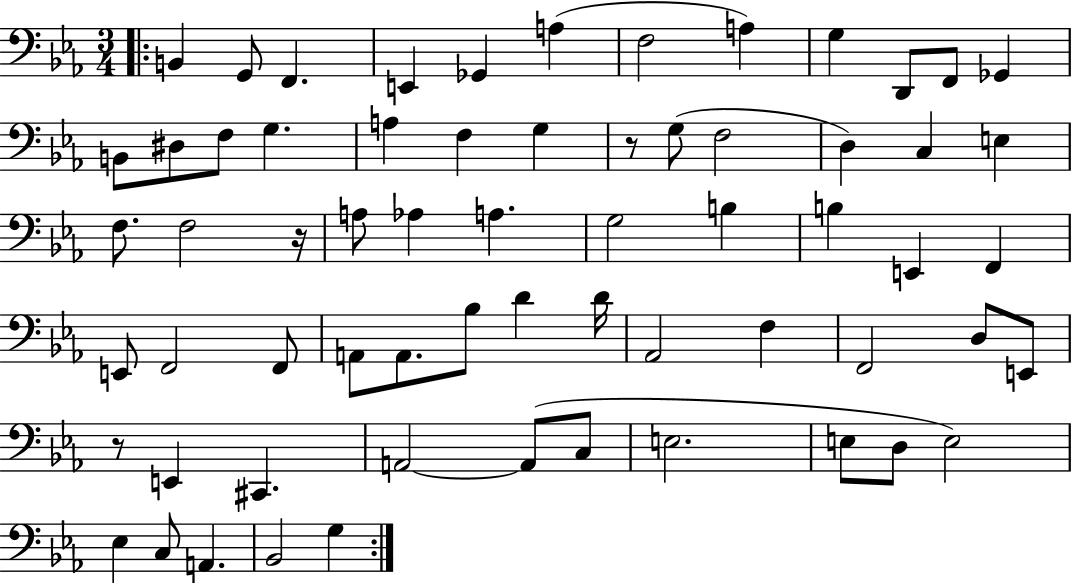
{
  \clef bass
  \numericTimeSignature
  \time 3/4
  \key ees \major
  \repeat volta 2 { \bar ".|:" b,4 g,8 f,4. | e,4 ges,4 a4( | f2 a4) | g4 d,8 f,8 ges,4 | \break b,8 dis8 f8 g4. | a4 f4 g4 | r8 g8( f2 | d4) c4 e4 | \break f8. f2 r16 | a8 aes4 a4. | g2 b4 | b4 e,4 f,4 | \break e,8 f,2 f,8 | a,8 a,8. bes8 d'4 d'16 | aes,2 f4 | f,2 d8 e,8 | \break r8 e,4 cis,4. | a,2~ a,8( c8 | e2. | e8 d8 e2) | \break ees4 c8 a,4. | bes,2 g4 | }
}